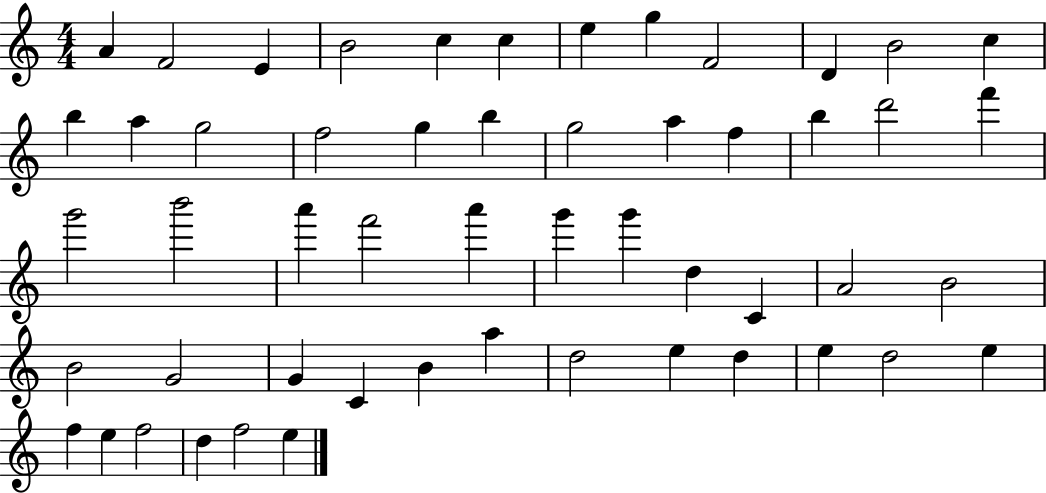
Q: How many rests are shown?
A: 0